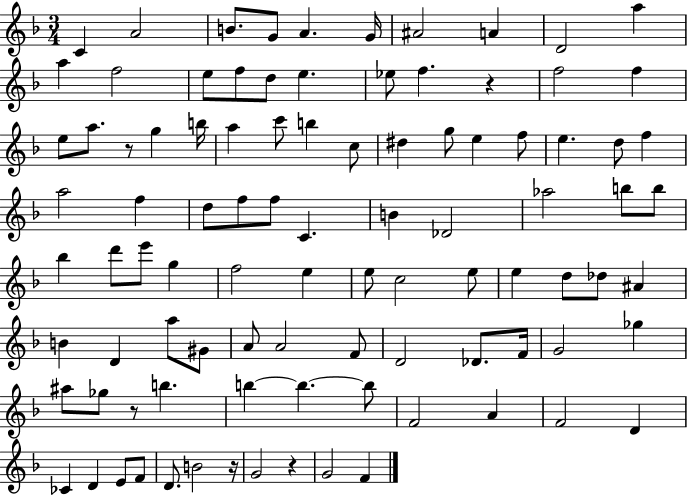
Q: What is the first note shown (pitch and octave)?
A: C4